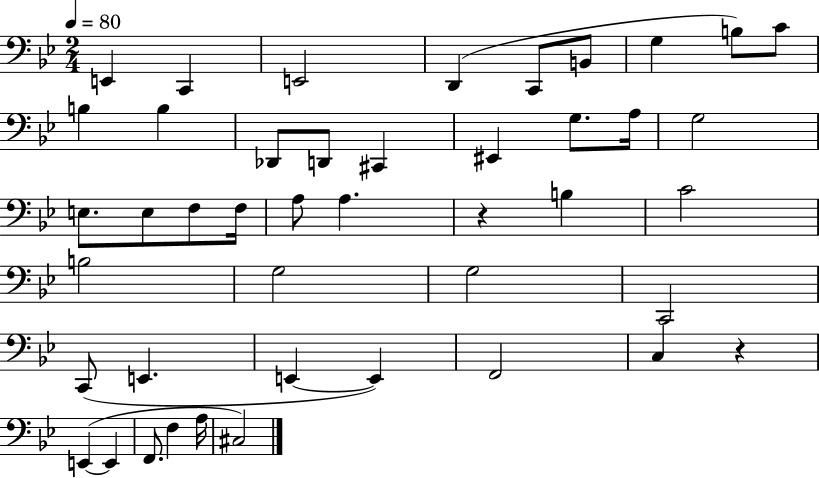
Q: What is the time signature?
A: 2/4